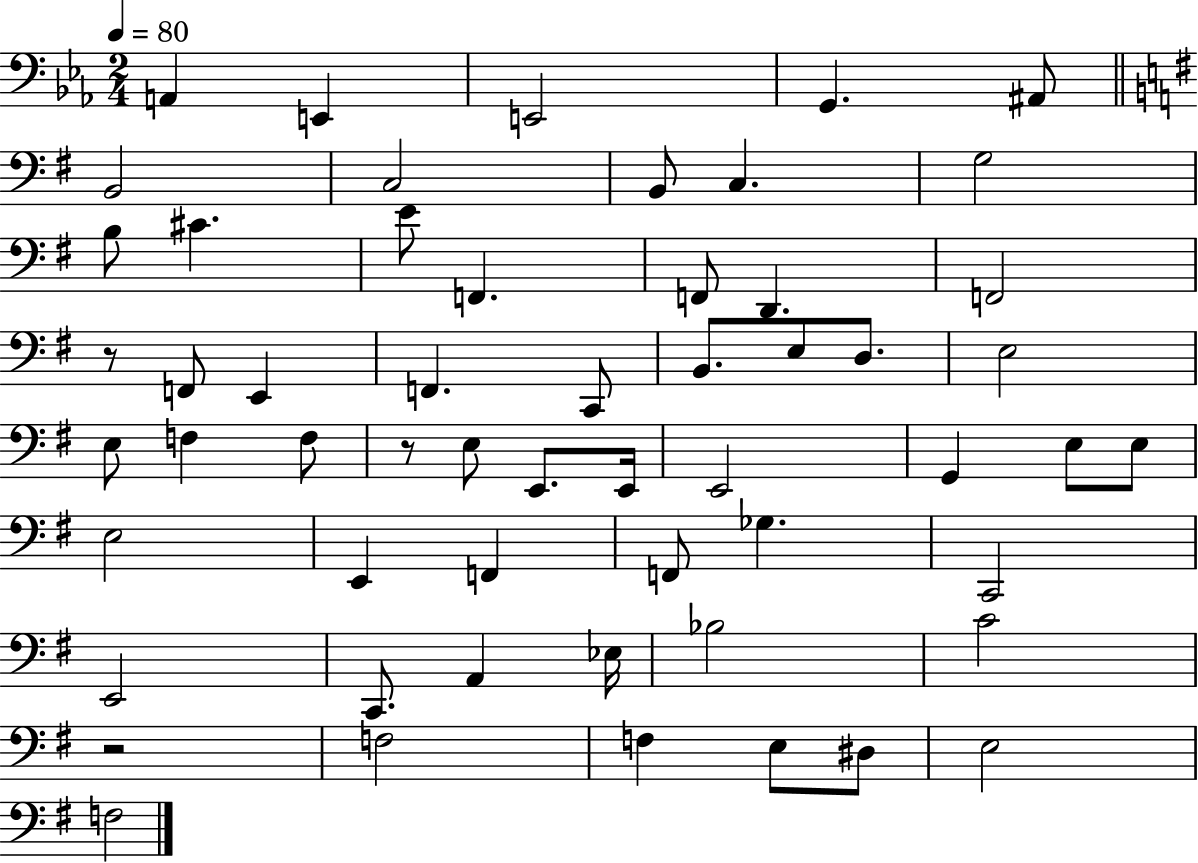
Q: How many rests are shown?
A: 3